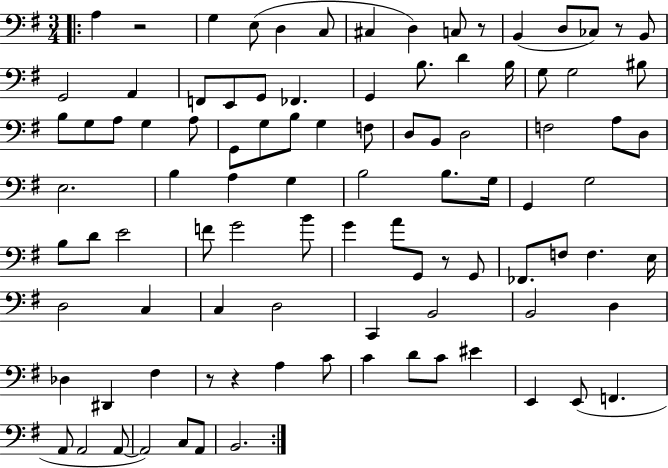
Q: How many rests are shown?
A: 6